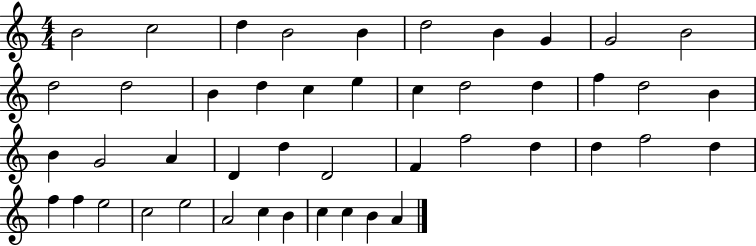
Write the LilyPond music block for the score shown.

{
  \clef treble
  \numericTimeSignature
  \time 4/4
  \key c \major
  b'2 c''2 | d''4 b'2 b'4 | d''2 b'4 g'4 | g'2 b'2 | \break d''2 d''2 | b'4 d''4 c''4 e''4 | c''4 d''2 d''4 | f''4 d''2 b'4 | \break b'4 g'2 a'4 | d'4 d''4 d'2 | f'4 f''2 d''4 | d''4 f''2 d''4 | \break f''4 f''4 e''2 | c''2 e''2 | a'2 c''4 b'4 | c''4 c''4 b'4 a'4 | \break \bar "|."
}